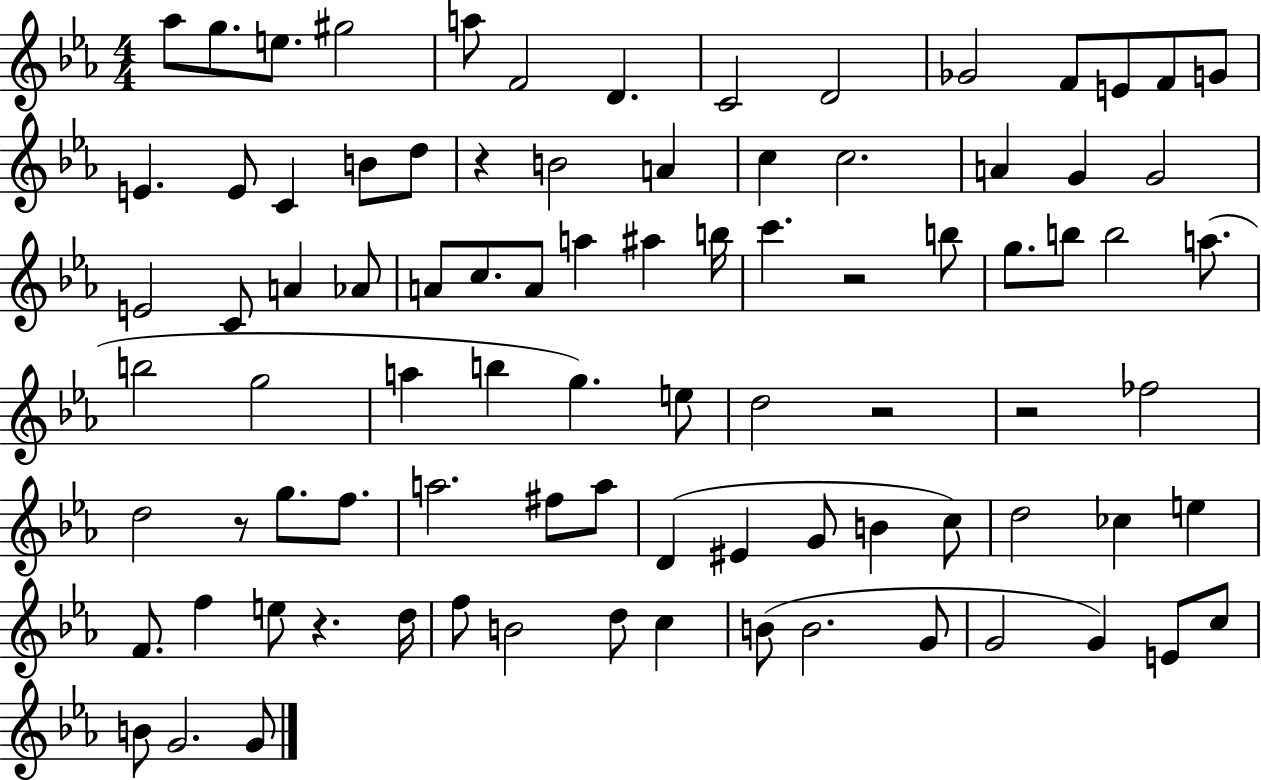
Ab5/e G5/e. E5/e. G#5/h A5/e F4/h D4/q. C4/h D4/h Gb4/h F4/e E4/e F4/e G4/e E4/q. E4/e C4/q B4/e D5/e R/q B4/h A4/q C5/q C5/h. A4/q G4/q G4/h E4/h C4/e A4/q Ab4/e A4/e C5/e. A4/e A5/q A#5/q B5/s C6/q. R/h B5/e G5/e. B5/e B5/h A5/e. B5/h G5/h A5/q B5/q G5/q. E5/e D5/h R/h R/h Fb5/h D5/h R/e G5/e. F5/e. A5/h. F#5/e A5/e D4/q E#4/q G4/e B4/q C5/e D5/h Cb5/q E5/q F4/e. F5/q E5/e R/q. D5/s F5/e B4/h D5/e C5/q B4/e B4/h. G4/e G4/h G4/q E4/e C5/e B4/e G4/h. G4/e